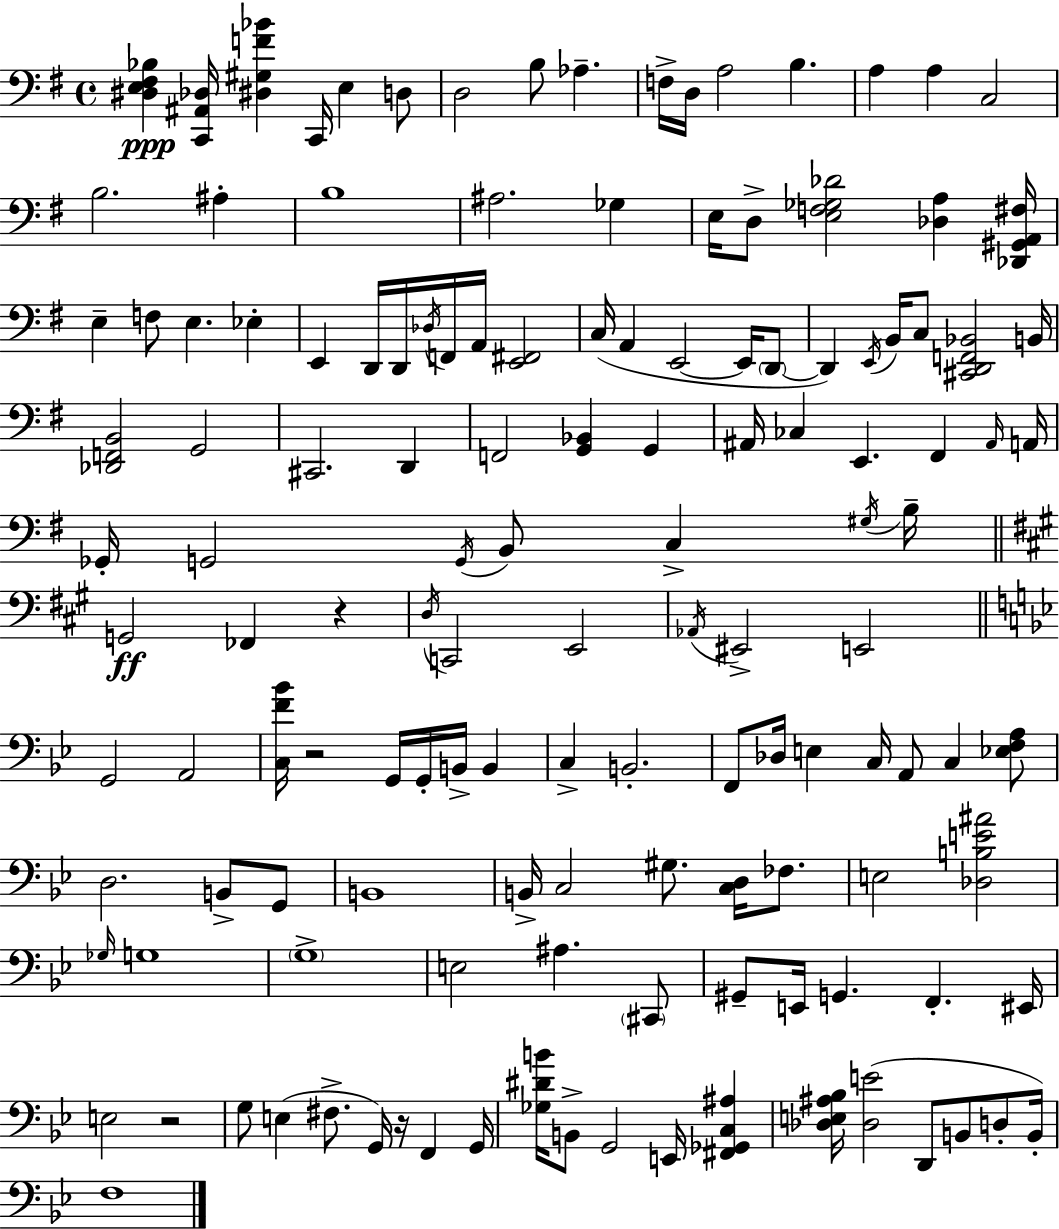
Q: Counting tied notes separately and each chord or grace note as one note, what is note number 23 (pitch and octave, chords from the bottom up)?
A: D3